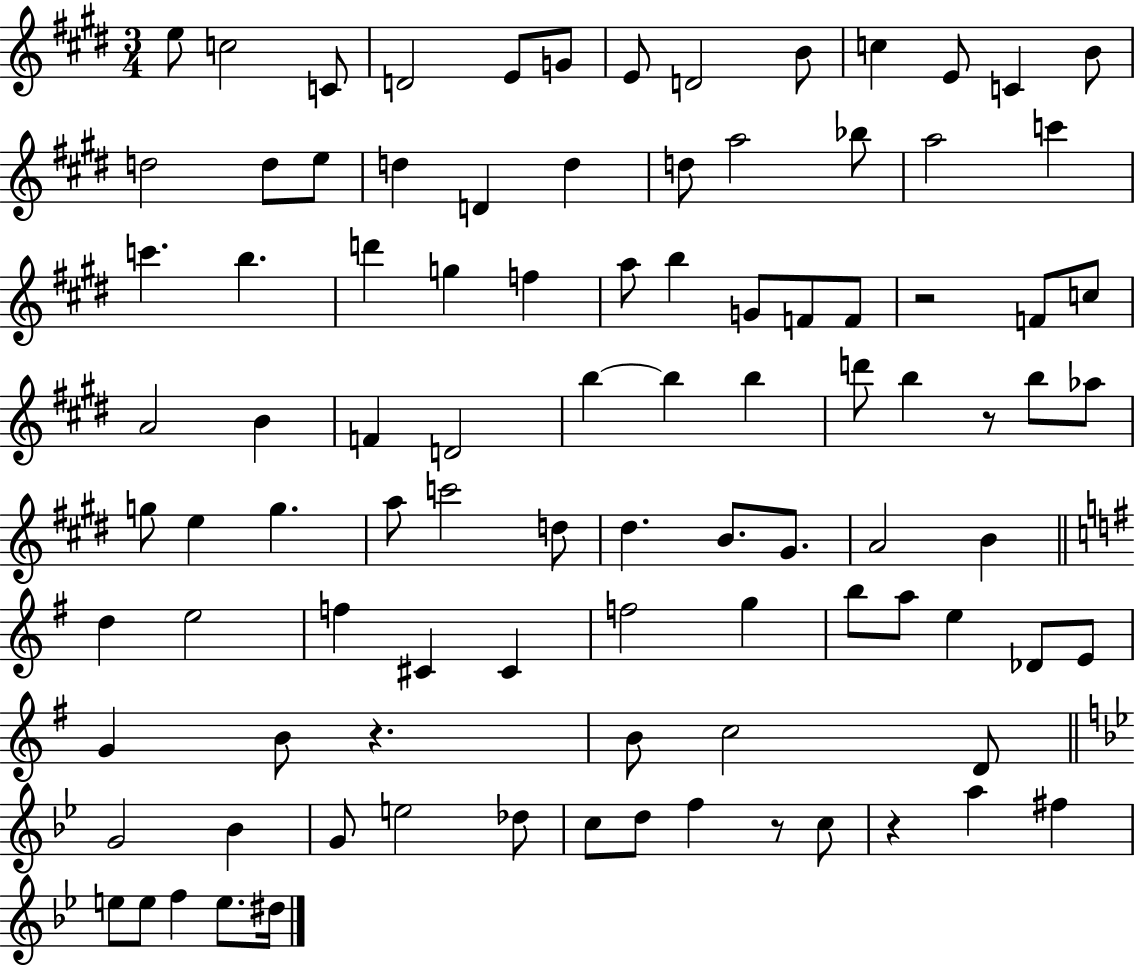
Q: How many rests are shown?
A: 5